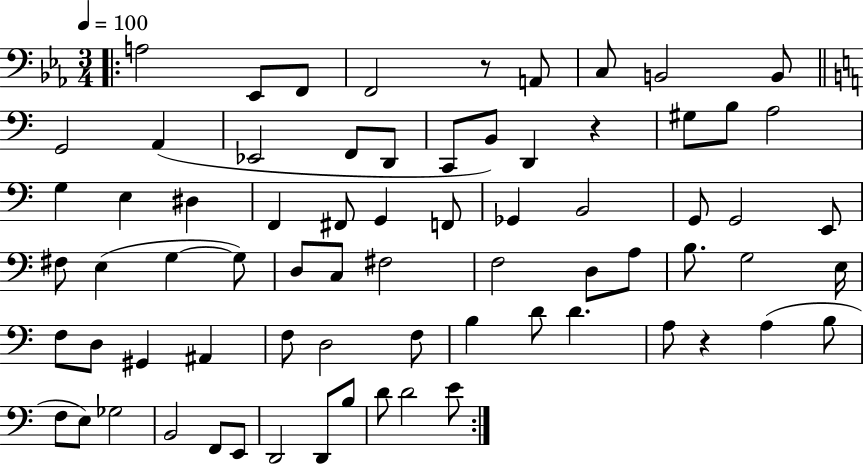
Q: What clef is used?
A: bass